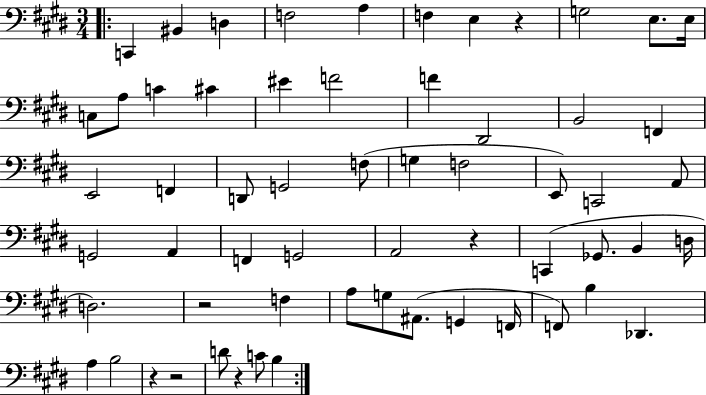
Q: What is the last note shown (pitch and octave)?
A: B3